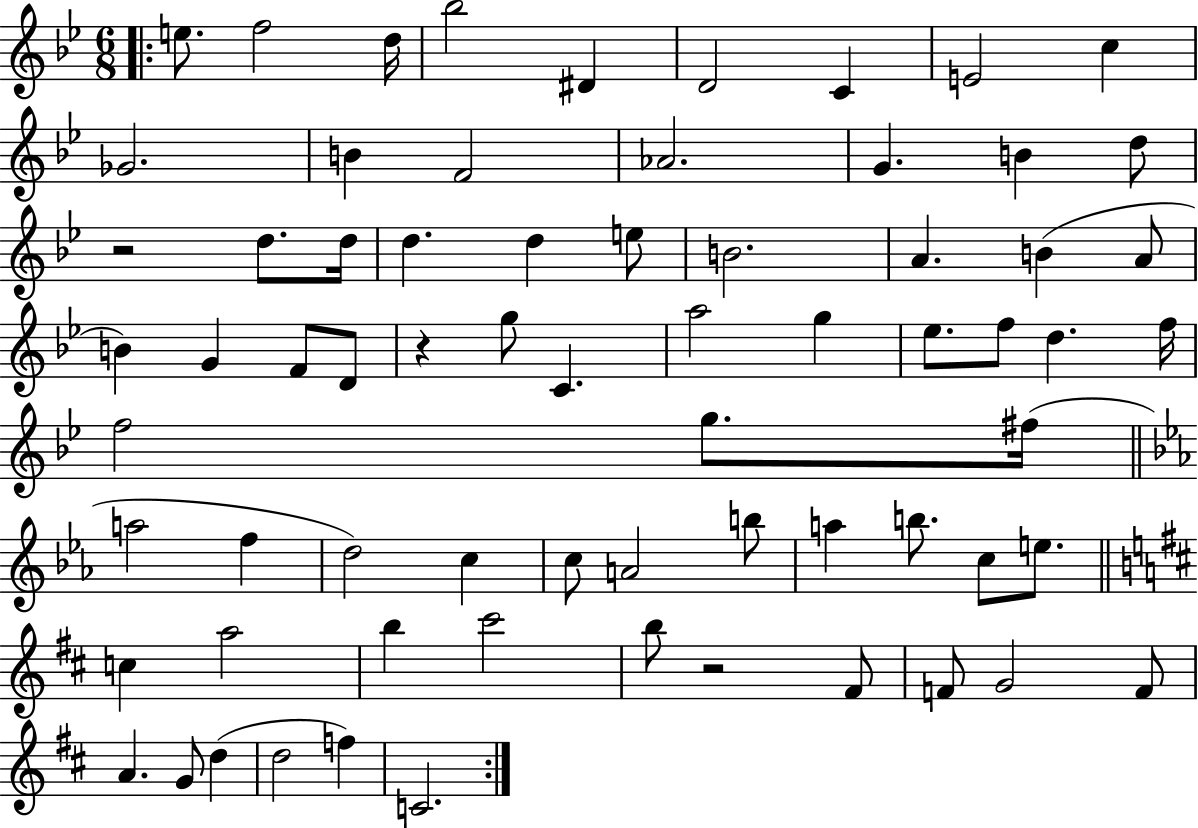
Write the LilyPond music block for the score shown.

{
  \clef treble
  \numericTimeSignature
  \time 6/8
  \key bes \major
  \repeat volta 2 { \bar ".|:" e''8. f''2 d''16 | bes''2 dis'4 | d'2 c'4 | e'2 c''4 | \break ges'2. | b'4 f'2 | aes'2. | g'4. b'4 d''8 | \break r2 d''8. d''16 | d''4. d''4 e''8 | b'2. | a'4. b'4( a'8 | \break b'4) g'4 f'8 d'8 | r4 g''8 c'4. | a''2 g''4 | ees''8. f''8 d''4. f''16 | \break f''2 g''8. fis''16( | \bar "||" \break \key ees \major a''2 f''4 | d''2) c''4 | c''8 a'2 b''8 | a''4 b''8. c''8 e''8. | \break \bar "||" \break \key b \minor c''4 a''2 | b''4 cis'''2 | b''8 r2 fis'8 | f'8 g'2 f'8 | \break a'4. g'8 d''4( | d''2 f''4) | c'2. | }
}